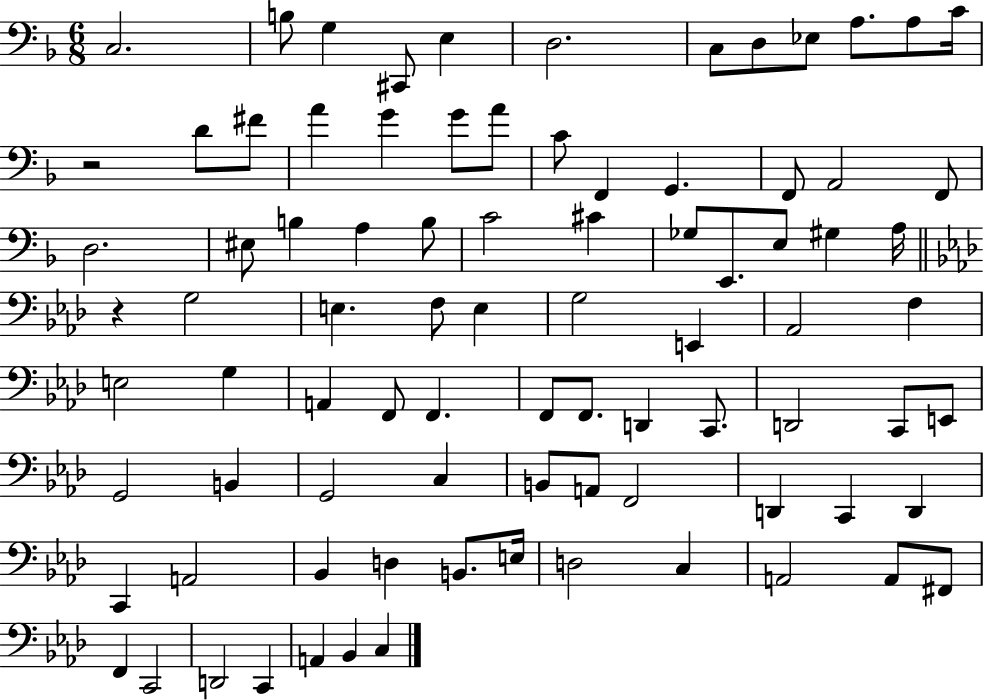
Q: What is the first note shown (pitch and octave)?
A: C3